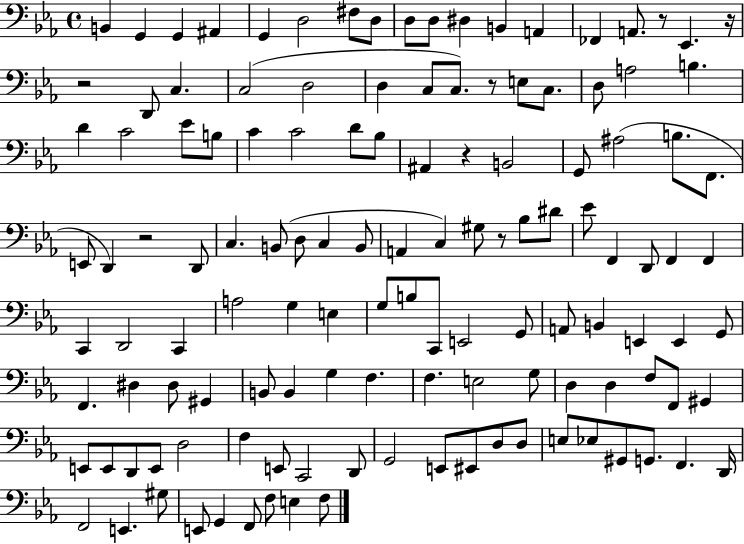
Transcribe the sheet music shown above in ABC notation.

X:1
T:
M:C
L:1/8
K:Eb clef=bass
=B,,2 G,,2 G,,2 ^A,,2 | G,,2 D,4 ^F, D, | D, D, ^D,2 =B,,2 =A,,2 | _F,,2 =A,,3/2 z E,,3 z/2 |
z4 D,, C,3 | (C,4 D,4 | D,2 C, C,3/2) z =E, C,3/2 | D, =A,4 =B,3 |
D2 C4 E =B, | C2 C4 D B, | ^A,,2 z2 =B,,4 | G,, (^A,4 =B,3/2 F,,3/2 |
=E,, D,,2) z4 D,, | C,3 (=B,, D, C,2 =B,, | =A,,2 C,2) ^G, z B, ^D | E F,,2 D,, F,,2 F,,2 |
C,,2 D,,4 C,,2 | =A,4 G,2 =E,2 | G, =B, C,, =E,,4 G,, | =A,, =B,,2 =E,,2 =E,,2 G,, |
F,,3 ^D,2 ^D, ^G,,2 | =B,, =B,,2 G,2 F,3 | F,3 =E,4 G, | D,2 D,2 F, F,, ^G,,2 |
=E,, =E,, D,, =E,, D,4 | F,2 =E,, C,,4 D,, | G,,4 =E,, ^E,, D, D, | =E, _E, ^G,, =G,,3/2 F,,3 D,,/2 |
F,,4 =E,,3 ^G, | =E,, G,,2 F,, F, =E,2 F, |]